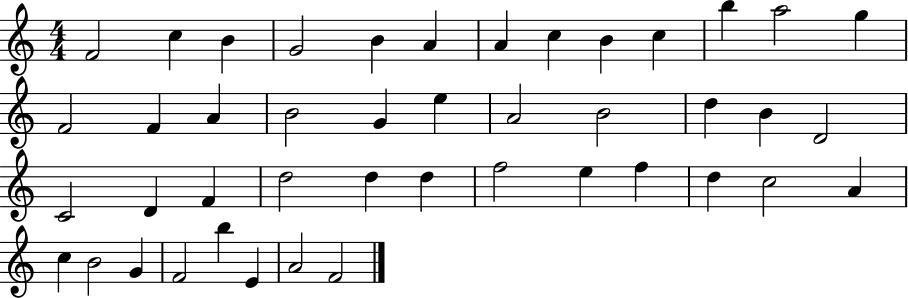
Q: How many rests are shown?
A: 0